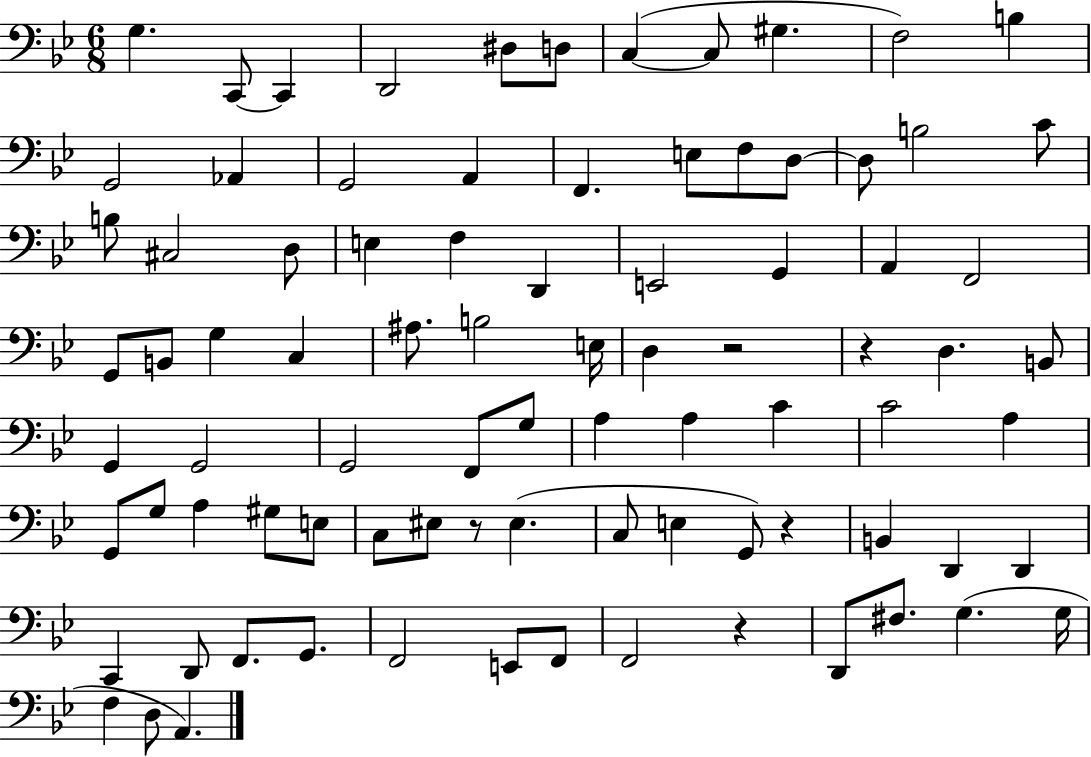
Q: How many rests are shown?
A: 5